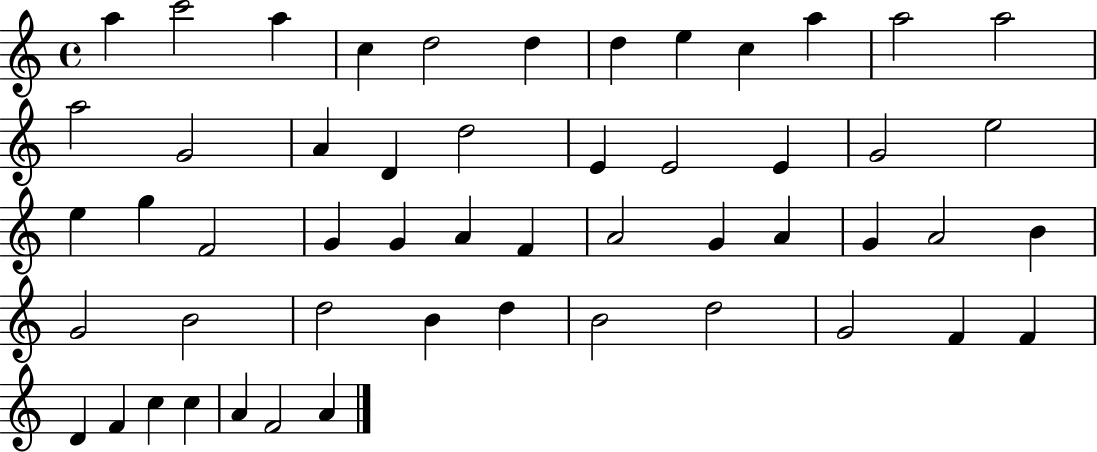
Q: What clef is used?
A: treble